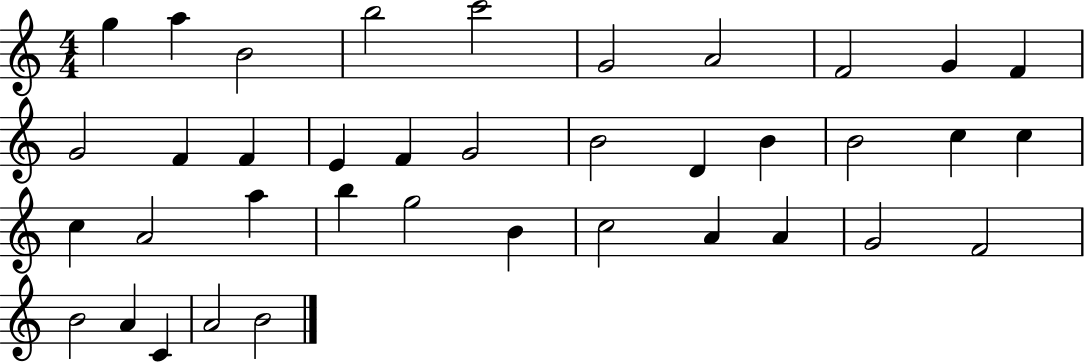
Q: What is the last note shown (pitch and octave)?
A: B4